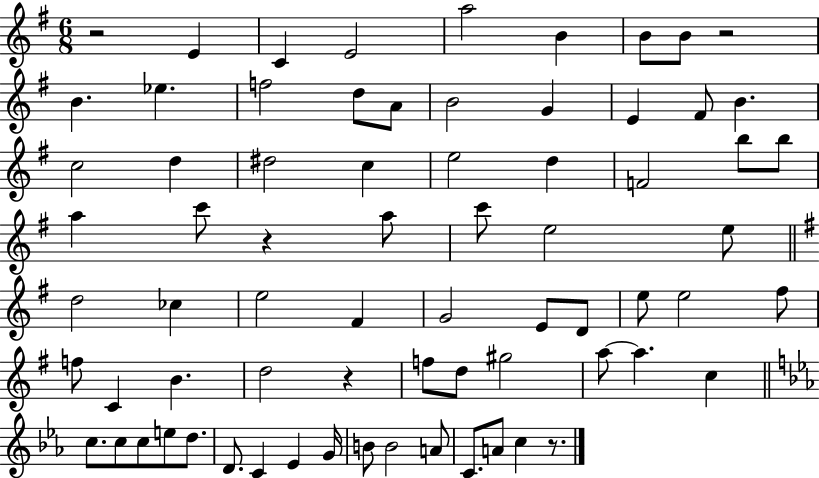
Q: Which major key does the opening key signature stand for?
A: G major